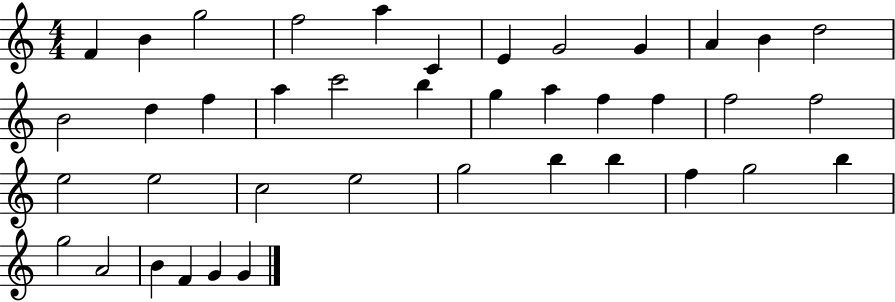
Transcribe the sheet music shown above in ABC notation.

X:1
T:
M:4/4
L:1/8
K:C
F2 B2 g4 | f4 a2 C2 | E2 G4 G2 | A2 B2 d4 |
B4 d2 f2 | a2 c'4 b2 | g2 a2 f2 f2 | f4 f4 |
e4 e4 | c4 e4 | g4 b2 b2 | f2 g4 b2 |
g4 A4 | B2 F2 G2 G2 |]